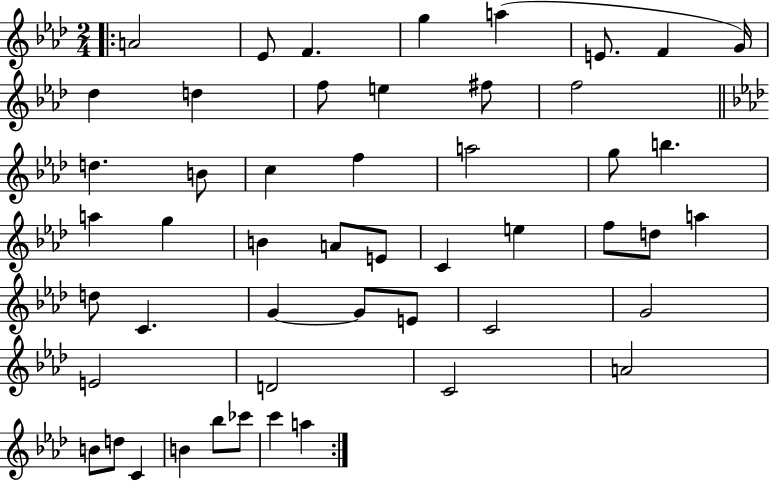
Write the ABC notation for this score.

X:1
T:
M:2/4
L:1/8
K:Ab
|: =A4 | E F3 | g2 (=a2 | =E3/2 F2 G/2) |
d2 =d2 | f =e2 ^f | f4 ||
K:Ab
=d3 =B | c2 f2 | =a4 | g =b3 |
=a2 g2 | =B2 =A =E | C2 =e2 | f =d =a2 |
=d C3 | G2- G =E | C4 | G4 |
=E4 | =D4 | C4 | =A4 |
=B =d C2 | =B2 _b _c' | c'2 =a2 :|